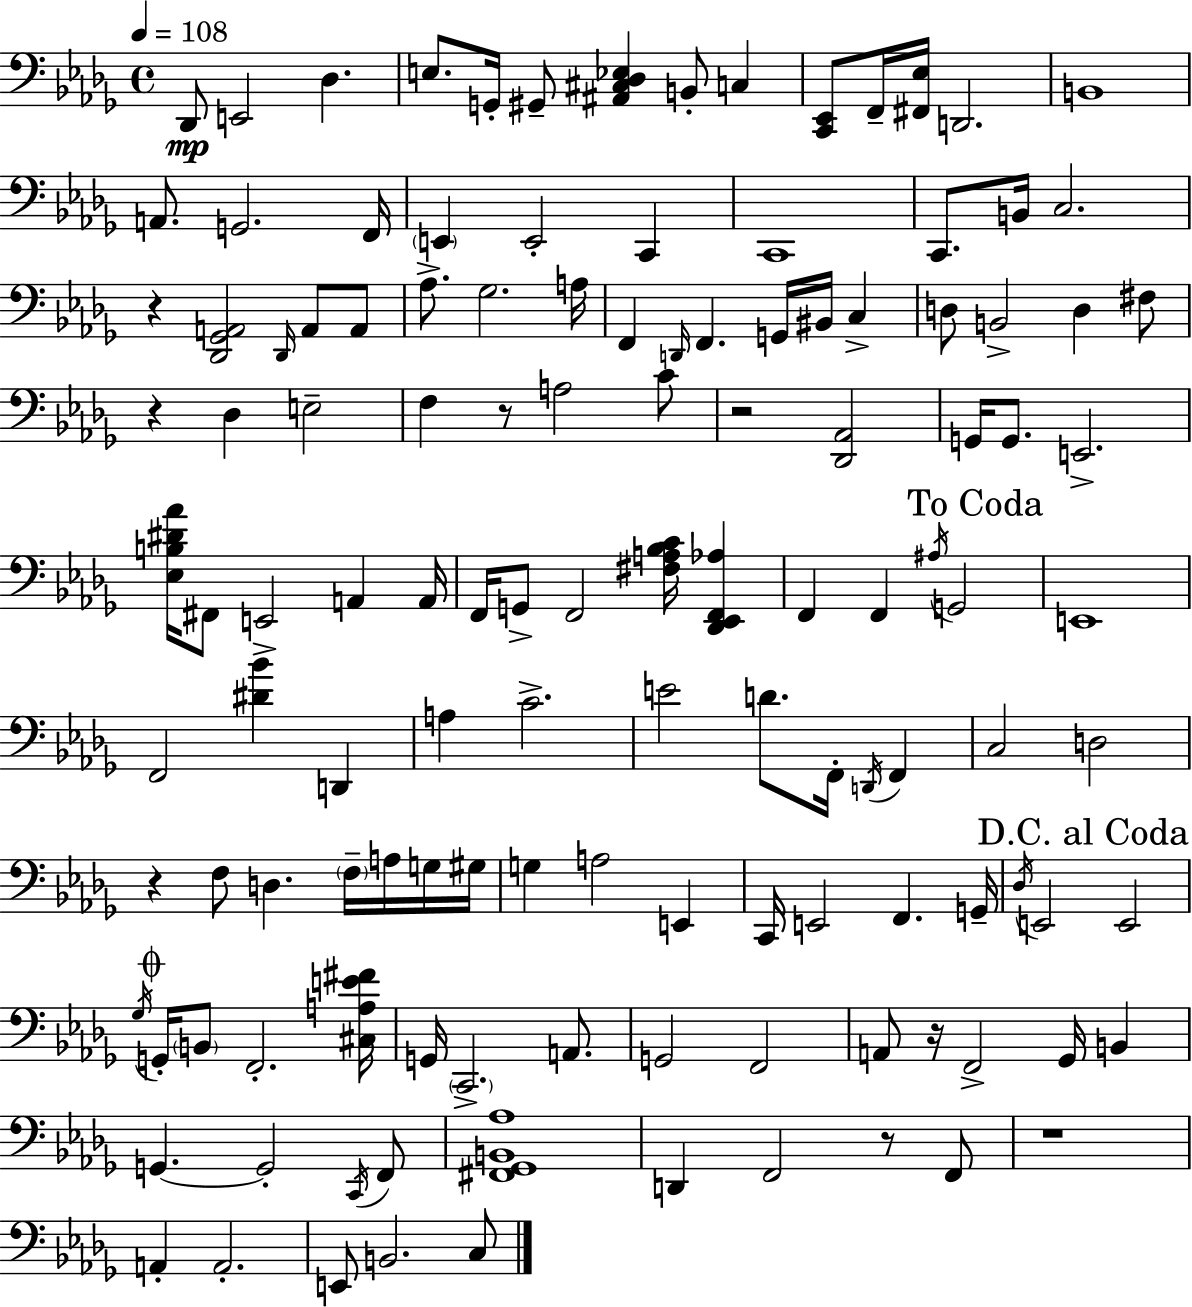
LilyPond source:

{
  \clef bass
  \time 4/4
  \defaultTimeSignature
  \key bes \minor
  \tempo 4 = 108
  des,8\mp e,2 des4. | e8. g,16-. gis,8-- <ais, cis des ees>4 b,8-. c4 | <c, ees,>8 f,16-- <fis, ees>16 d,2. | b,1 | \break a,8. g,2. f,16 | \parenthesize e,4 e,2-. c,4 | c,1 | c,8. b,16 c2. | \break r4 <des, ges, a,>2 \grace { des,16 } a,8 a,8 | aes8.-> ges2. a16 | f,4 \grace { d,16 } f,4. g,16 bis,16 c4-> | d8 b,2-> d4 fis8 | \break r4 des4 e2-- | f4 r8 a2 c'8 | r2 <des, aes,>2 | g,16 g,8. e,2.-> | \break <ees b dis' aes'>16 fis,8 e,2-> a,4 a,16 | f,16 g,8-> f,2 <fis a bes c'>16 <des, ees, f, aes>4 | f,4 f,4 \acciaccatura { ais16 } g,2 | \once \override Score.RehearsalMark.break-visibility = #begin-of-line-invisible \once \override Score.RehearsalMark.self-alignment-X = #RIGHT \mark "To Coda" e,1 | \break f,2 <dis' bes'>4 d,4 | a4 c'2.-> | e'2 d'8. f,16-. \acciaccatura { d,16 } f,4 | c2 d2 | \break r4 f8 d4. \parenthesize f16-- a16 g16 gis16 | g4 a2 e,4 | c,16 e,2 f,4. g,16-- | \acciaccatura { des16 } e,2 e,2 | \break \once \override Score.RehearsalMark.break-visibility = #begin-of-line-invisible \once \override Score.RehearsalMark.self-alignment-X = #RIGHT \mark "D.C. al Coda" \acciaccatura { ges16 } <>^\markup { \musicglyph "scripts.coda" } g,16-. \parenthesize b,8 f,2.-. <cis a e' fis'>16 | g,16 \parenthesize c,2.-> a,8. | g,2 f,2 | a,8 r16 f,2-> ges,16 b,4 | \break g,4.~ g,2-. \acciaccatura { c,16 } f,8 | <fis, ges, b, aes>1 | d,4 f,2 r8 f,8 | r1 | \break a,4-. a,2.-. | e,8 b,2. c8 | \bar "|."
}